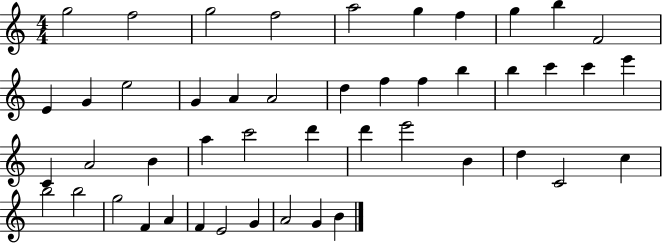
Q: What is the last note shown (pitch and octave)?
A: B4